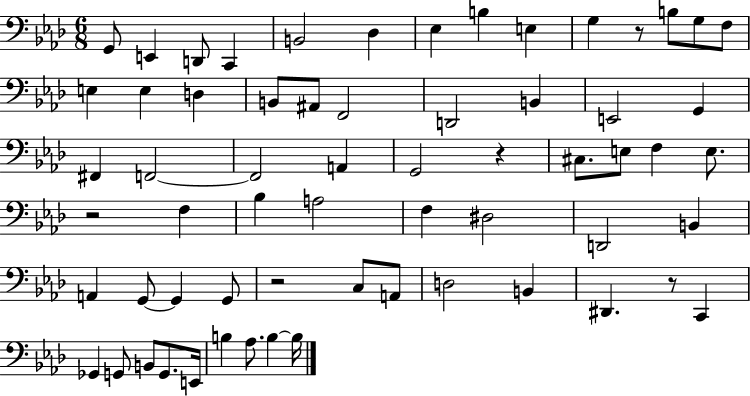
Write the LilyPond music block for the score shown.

{
  \clef bass
  \numericTimeSignature
  \time 6/8
  \key aes \major
  g,8 e,4 d,8 c,4 | b,2 des4 | ees4 b4 e4 | g4 r8 b8 g8 f8 | \break e4 e4 d4 | b,8 ais,8 f,2 | d,2 b,4 | e,2 g,4 | \break fis,4 f,2~ | f,2 a,4 | g,2 r4 | cis8. e8 f4 e8. | \break r2 f4 | bes4 a2 | f4 dis2 | d,2 b,4 | \break a,4 g,8~ g,4 g,8 | r2 c8 a,8 | d2 b,4 | dis,4. r8 c,4 | \break ges,4 g,8 b,8 g,8. e,16 | b4 aes8. b4~ b16 | \bar "|."
}